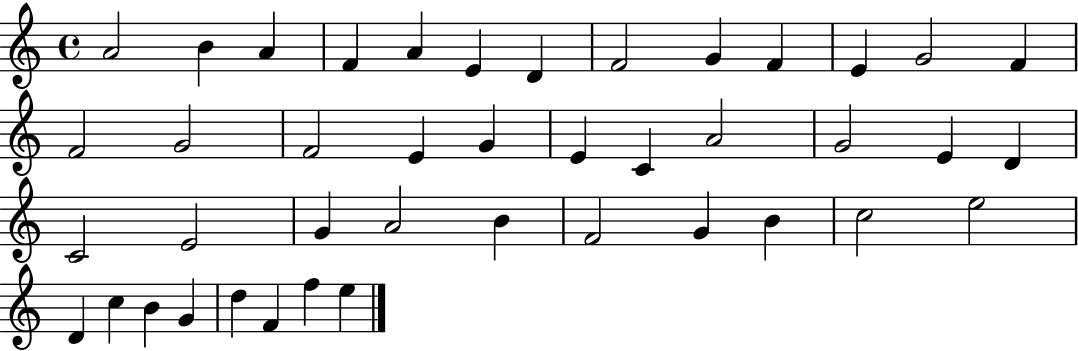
A4/h B4/q A4/q F4/q A4/q E4/q D4/q F4/h G4/q F4/q E4/q G4/h F4/q F4/h G4/h F4/h E4/q G4/q E4/q C4/q A4/h G4/h E4/q D4/q C4/h E4/h G4/q A4/h B4/q F4/h G4/q B4/q C5/h E5/h D4/q C5/q B4/q G4/q D5/q F4/q F5/q E5/q